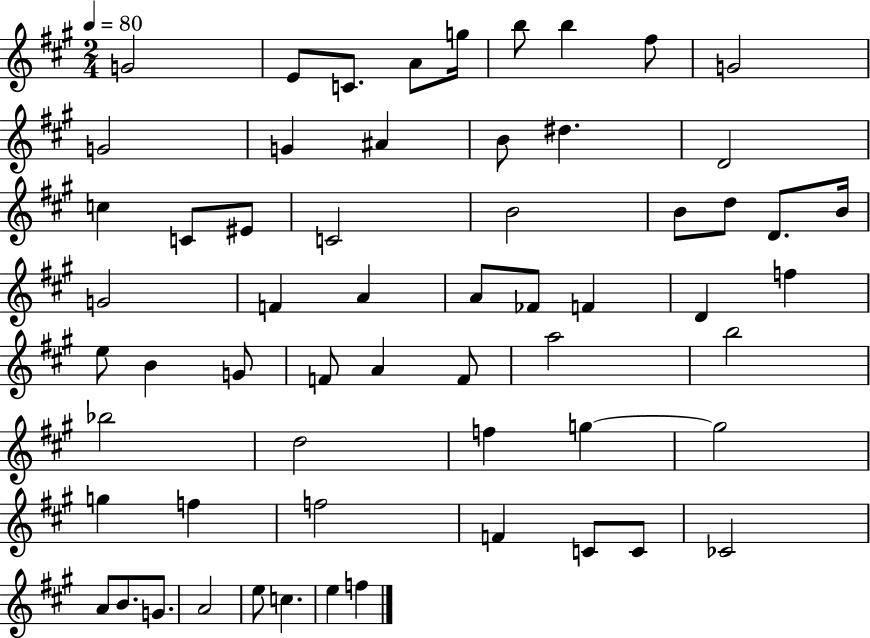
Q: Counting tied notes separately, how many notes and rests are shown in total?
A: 60